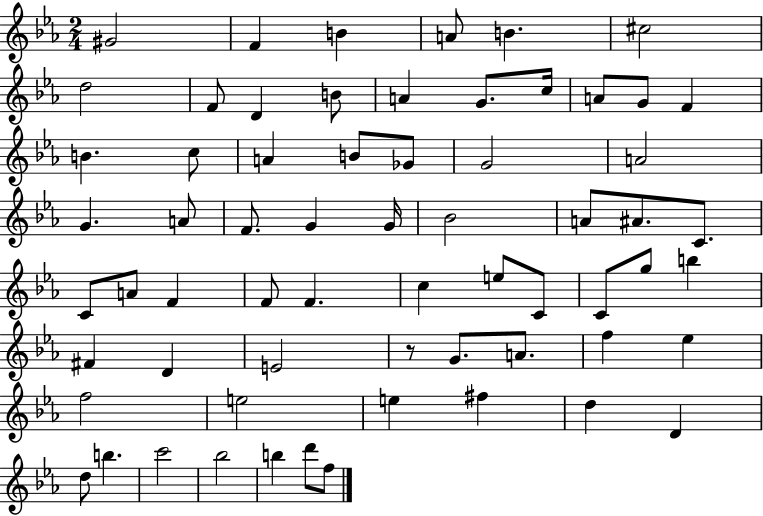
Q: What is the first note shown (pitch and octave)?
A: G#4